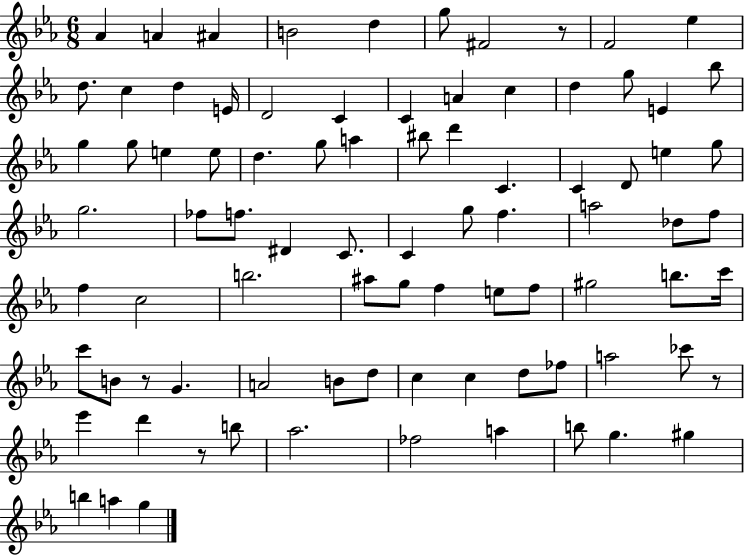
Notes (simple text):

Ab4/q A4/q A#4/q B4/h D5/q G5/e F#4/h R/e F4/h Eb5/q D5/e. C5/q D5/q E4/s D4/h C4/q C4/q A4/q C5/q D5/q G5/e E4/q Bb5/e G5/q G5/e E5/q E5/e D5/q. G5/e A5/q B#5/e D6/q C4/q. C4/q D4/e E5/q G5/e G5/h. Fb5/e F5/e. D#4/q C4/e. C4/q G5/e F5/q. A5/h Db5/e F5/e F5/q C5/h B5/h. A#5/e G5/e F5/q E5/e F5/e G#5/h B5/e. C6/s C6/e B4/e R/e G4/q. A4/h B4/e D5/e C5/q C5/q D5/e Fb5/e A5/h Cb6/e R/e Eb6/q D6/q R/e B5/e Ab5/h. Fb5/h A5/q B5/e G5/q. G#5/q B5/q A5/q G5/q